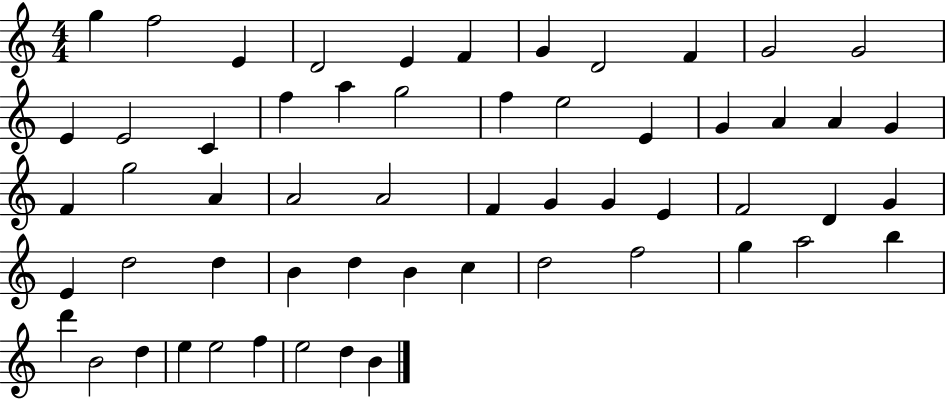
{
  \clef treble
  \numericTimeSignature
  \time 4/4
  \key c \major
  g''4 f''2 e'4 | d'2 e'4 f'4 | g'4 d'2 f'4 | g'2 g'2 | \break e'4 e'2 c'4 | f''4 a''4 g''2 | f''4 e''2 e'4 | g'4 a'4 a'4 g'4 | \break f'4 g''2 a'4 | a'2 a'2 | f'4 g'4 g'4 e'4 | f'2 d'4 g'4 | \break e'4 d''2 d''4 | b'4 d''4 b'4 c''4 | d''2 f''2 | g''4 a''2 b''4 | \break d'''4 b'2 d''4 | e''4 e''2 f''4 | e''2 d''4 b'4 | \bar "|."
}